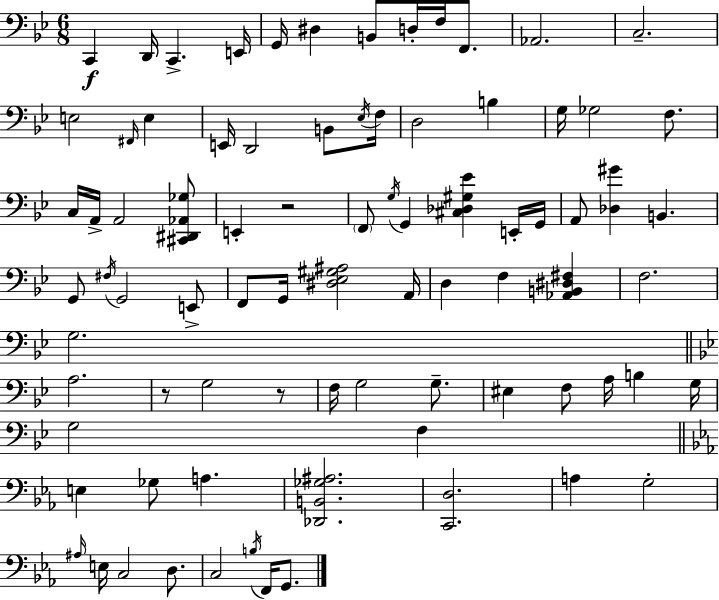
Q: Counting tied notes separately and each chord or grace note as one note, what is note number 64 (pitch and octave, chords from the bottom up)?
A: F3